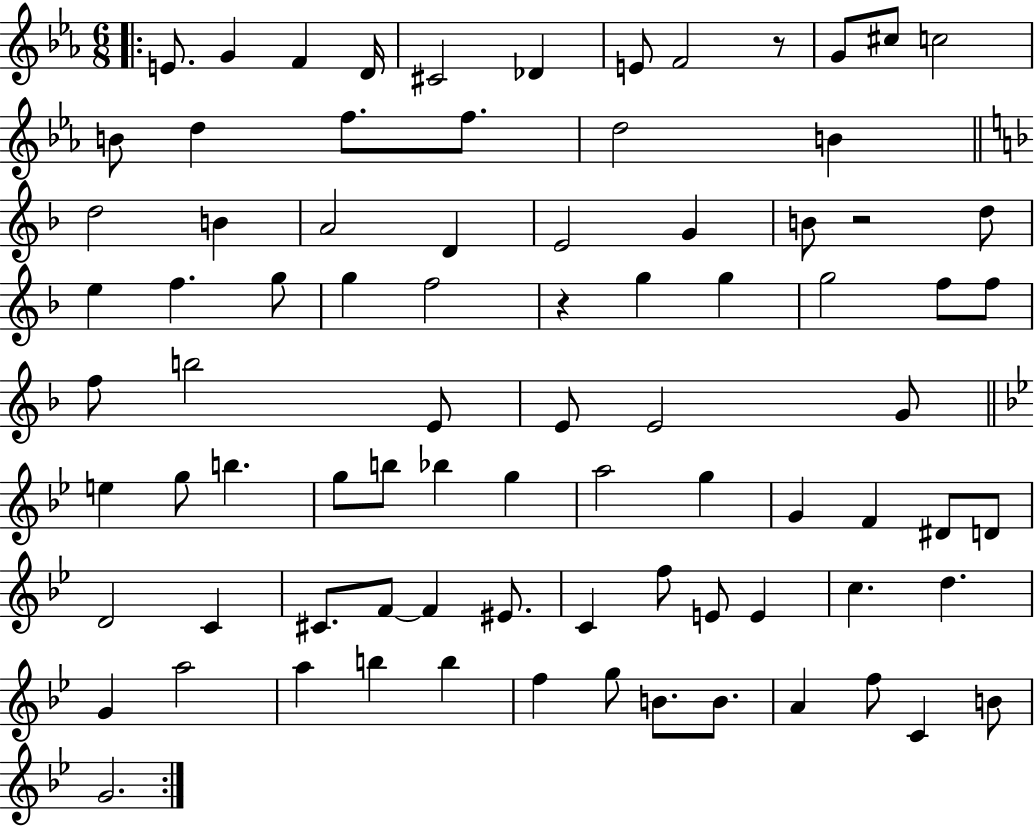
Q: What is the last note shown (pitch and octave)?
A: G4